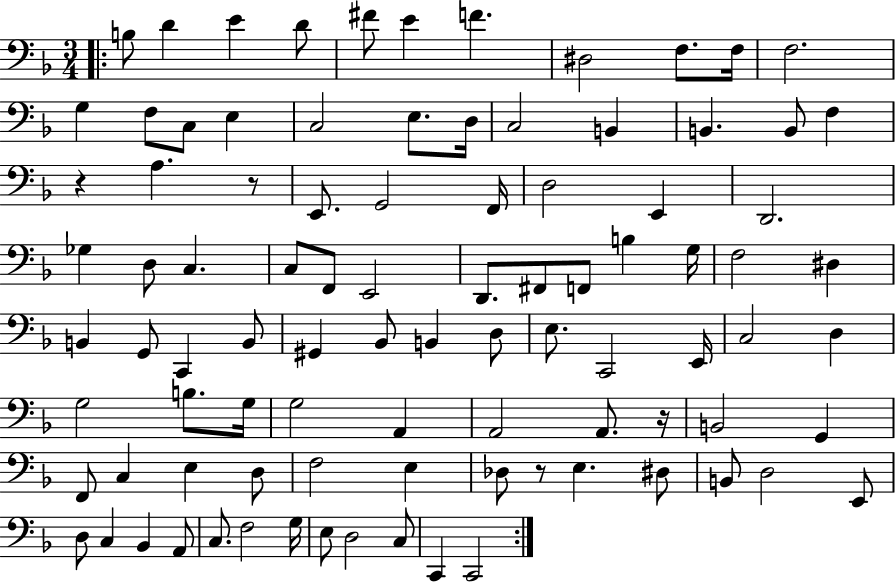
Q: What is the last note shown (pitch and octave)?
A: C2